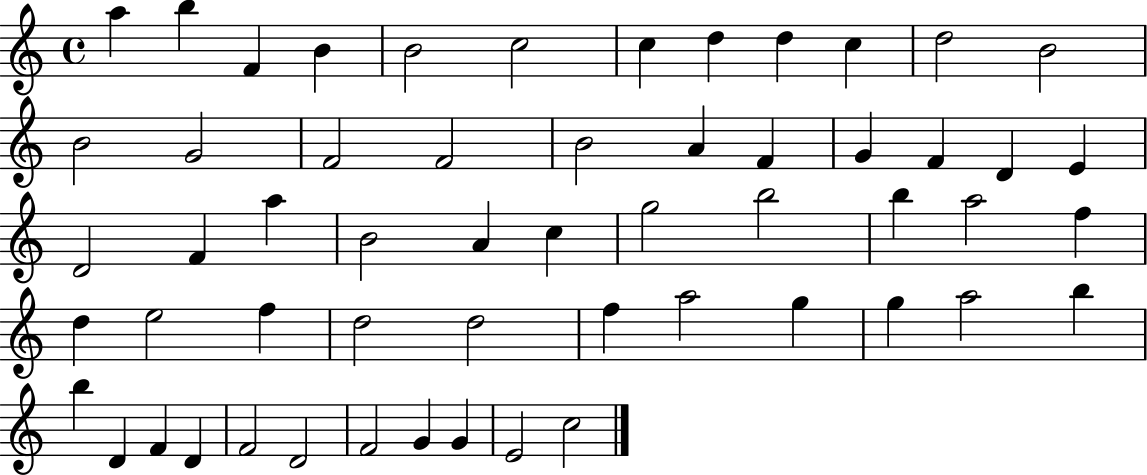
{
  \clef treble
  \time 4/4
  \defaultTimeSignature
  \key c \major
  a''4 b''4 f'4 b'4 | b'2 c''2 | c''4 d''4 d''4 c''4 | d''2 b'2 | \break b'2 g'2 | f'2 f'2 | b'2 a'4 f'4 | g'4 f'4 d'4 e'4 | \break d'2 f'4 a''4 | b'2 a'4 c''4 | g''2 b''2 | b''4 a''2 f''4 | \break d''4 e''2 f''4 | d''2 d''2 | f''4 a''2 g''4 | g''4 a''2 b''4 | \break b''4 d'4 f'4 d'4 | f'2 d'2 | f'2 g'4 g'4 | e'2 c''2 | \break \bar "|."
}